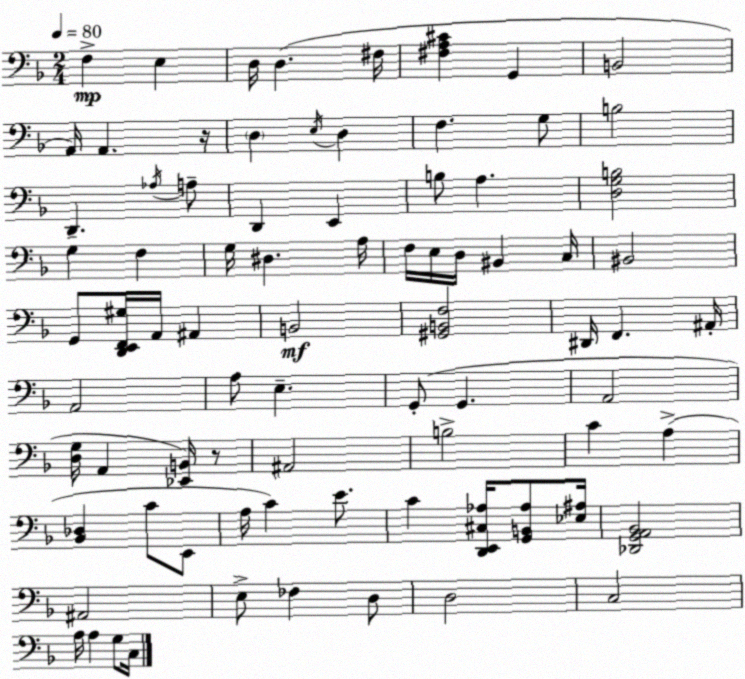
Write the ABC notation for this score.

X:1
T:
M:2/4
L:1/8
Q:1/4=80
K:F clef=bass
!mp!!accent!F,2 E,2 | D,/2 (D,3 ^F,/2 | [^F,A,^C]2 G,,2 | =B,,4 |
A,,/2) A,,3 z/2 | D,2 {/E,/2} D,2 | F,3 G, | =B,4 |
!tenuto!D,,3 {/_A,/2} !tenuto!=A, | D,,2 E,,2 | =B, A,3 | [D,G,=B,]4 |
G,2 F,2 | G,/2 ^D,3 A,/2 | F,/2 E,/2 D,/2 ^B,,2 C,/2 | ^B,,4 |
G,, [D,,E,,F,,^G,]/2 A,,/2 ^A,,2 | !mf!=B,,4 | [^G,,=B,,F,]4 | ^D,,/2 F,,3 .^A,,/2 |
A,,4 | A, !tenuto!E,3 | (.G,, G,,3 | A,,4 |
[D,G,]/2 A,,2 [_E,,=B,,]/2) z | ^A,,4 | !accent!=B,4 | C2 (!accent!A,2 |
[B,,_D,]2 C E,, | A,/2 C2) E3/2 | C2 [D,,E,,^C,_A,]/2 [G,,=B,,_A,] [_E,^A,]/2 | [_D,,G,,A,,B,,]4 |
^A,,4 | !accent!E, _F,2 D, | D,4 | C,4 |
A,/2 A,2 G, C,/2 |]